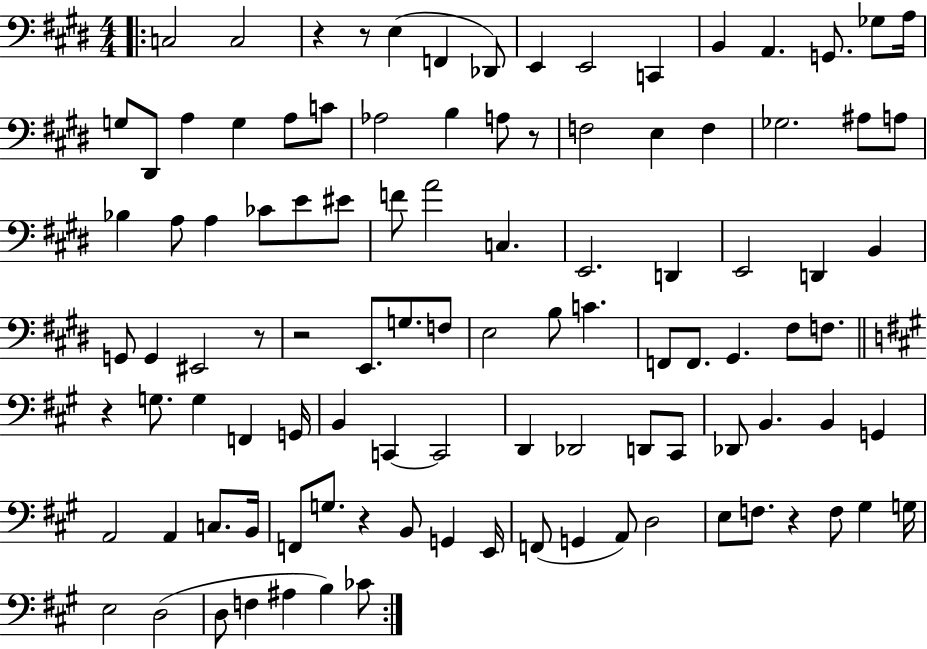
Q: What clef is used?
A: bass